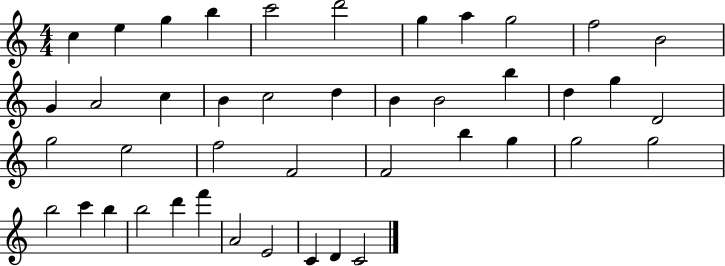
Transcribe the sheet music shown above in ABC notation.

X:1
T:
M:4/4
L:1/8
K:C
c2 e2 g2 b2 | c'4 d'4 | g2 a2 g4 | f4 B4 |
G2 A4 c2 | B2 c4 d2 | B2 B4 b2 | d2 g2 D4 |
g4 e4 | f4 F4 | F4 b2 g2 | g4 g4 |
b4 c'2 b2 | b4 d'2 f'2 | A4 E4 | C2 D2 C4 |]